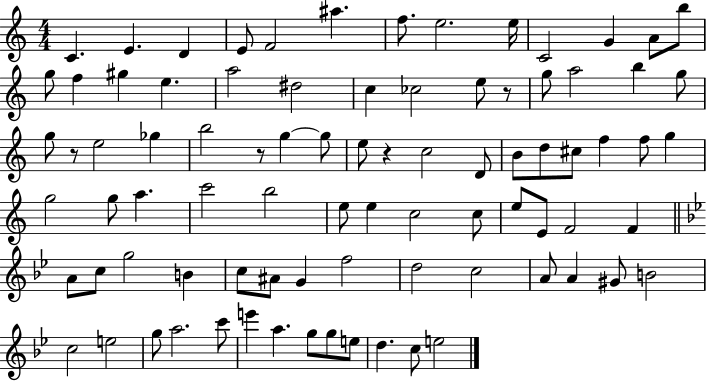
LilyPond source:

{
  \clef treble
  \numericTimeSignature
  \time 4/4
  \key c \major
  c'4. e'4. d'4 | e'8 f'2 ais''4. | f''8. e''2. e''16 | c'2 g'4 a'8 b''8 | \break g''8 f''4 gis''4 e''4. | a''2 dis''2 | c''4 ces''2 e''8 r8 | g''8 a''2 b''4 g''8 | \break g''8 r8 e''2 ges''4 | b''2 r8 g''4~ g''8 | e''8 r4 c''2 d'8 | b'8 d''8 cis''8 f''4 f''8 g''4 | \break g''2 g''8 a''4. | c'''2 b''2 | e''8 e''4 c''2 c''8 | e''8 e'8 f'2 f'4 | \break \bar "||" \break \key bes \major a'8 c''8 g''2 b'4 | c''8 ais'8 g'4 f''2 | d''2 c''2 | a'8 a'4 gis'8 b'2 | \break c''2 e''2 | g''8 a''2. c'''8 | e'''4 a''4. g''8 g''8 e''8 | d''4. c''8 e''2 | \break \bar "|."
}